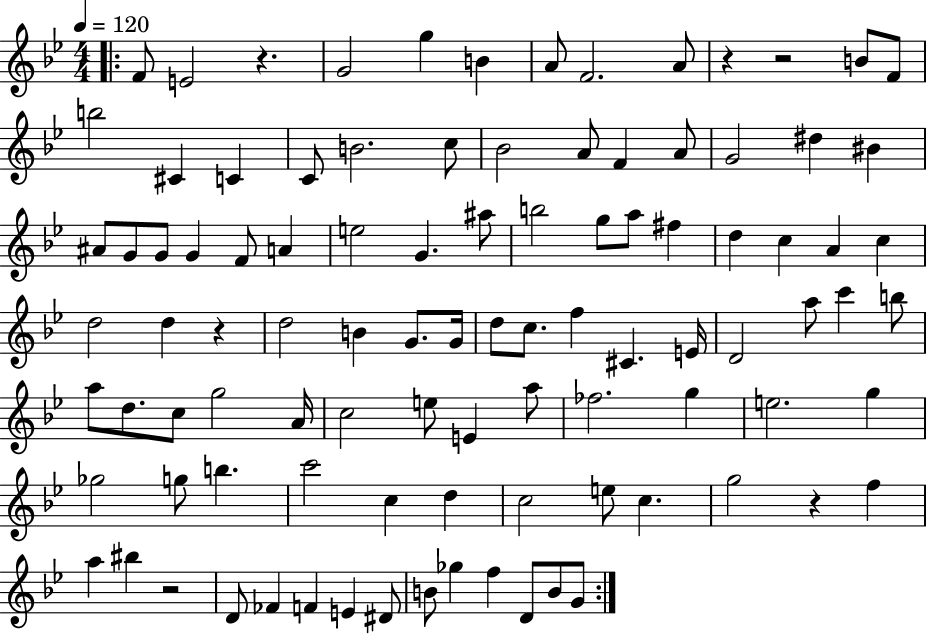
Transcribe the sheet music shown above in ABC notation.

X:1
T:
M:4/4
L:1/8
Q:1/4=120
K:Bb
|: F =E4 z3 | G4 g2 =B2 | A F6 A | z2 z4 =B F |
=b4 ^C2 =C2 | C =B6 c | B4 A F2 A | G4 ^d2 ^B2 |
^A G G G2 F =A2 | =e4 G3 ^a | =b4 g a ^f2 | d2 c2 A2 c2 |
d4 d2 z2 | d4 =B2 G3/2 G/2 | d c3/2 f2 ^C3 =E/2 | D4 a c'2 =b |
a d3/2 c g4 A/2 | c4 =e =E2 a | _f6 g2 | =e6 g2 |
_g4 =g =b3 | c'4 c2 d2 | c4 =e c3 | g4 z2 f2 |
a2 ^b2 z4 | D _F2 =F2 =E2 ^D | =B _g2 f2 D =B =G :|